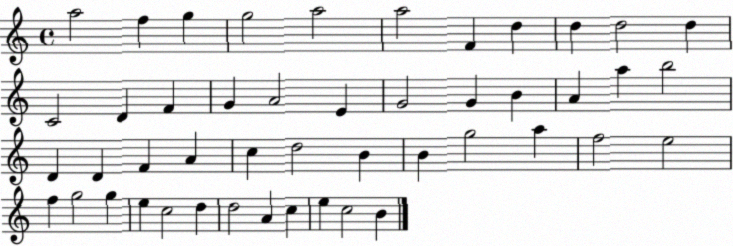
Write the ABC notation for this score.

X:1
T:
M:C
L:1/8
K:C
a4 f2 g2 | g4 a4 | a4 F2 d2 | d2 d4 d2 |
C4 D2 F2 | G2 A4 E2 | G4 G2 B2 | A2 a2 b4 |
D2 D2 F2 A2 | c2 d4 B2 | B2 g4 a2 | f4 e4 |
f2 g4 g2 | e2 c4 d2 | d4 A2 c2 | e2 c4 B2 |]